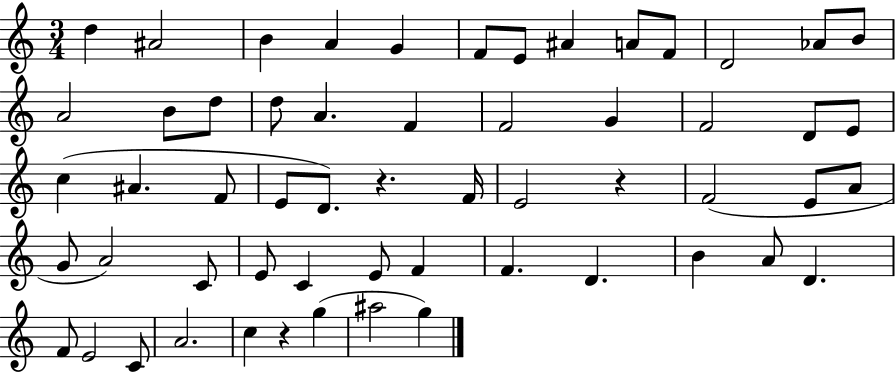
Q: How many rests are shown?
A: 3